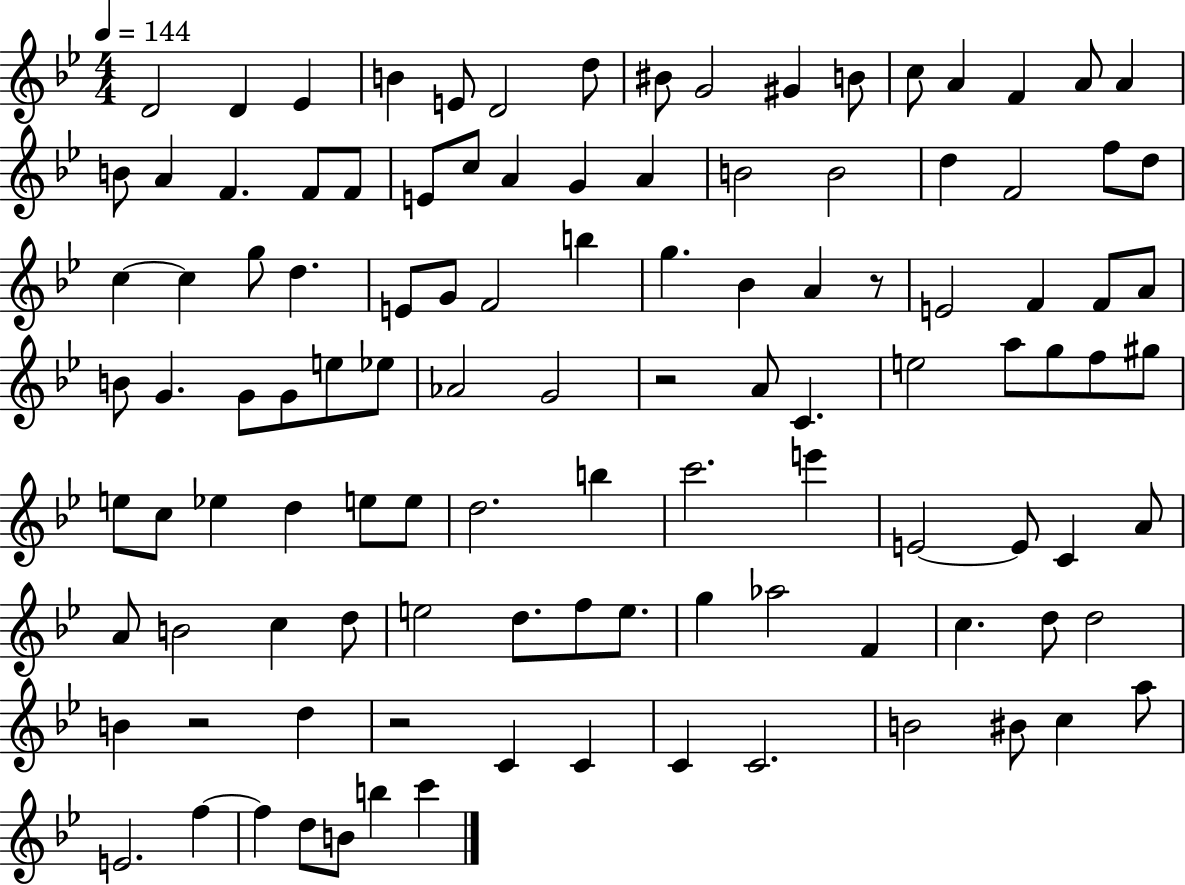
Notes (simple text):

D4/h D4/q Eb4/q B4/q E4/e D4/h D5/e B#4/e G4/h G#4/q B4/e C5/e A4/q F4/q A4/e A4/q B4/e A4/q F4/q. F4/e F4/e E4/e C5/e A4/q G4/q A4/q B4/h B4/h D5/q F4/h F5/e D5/e C5/q C5/q G5/e D5/q. E4/e G4/e F4/h B5/q G5/q. Bb4/q A4/q R/e E4/h F4/q F4/e A4/e B4/e G4/q. G4/e G4/e E5/e Eb5/e Ab4/h G4/h R/h A4/e C4/q. E5/h A5/e G5/e F5/e G#5/e E5/e C5/e Eb5/q D5/q E5/e E5/e D5/h. B5/q C6/h. E6/q E4/h E4/e C4/q A4/e A4/e B4/h C5/q D5/e E5/h D5/e. F5/e E5/e. G5/q Ab5/h F4/q C5/q. D5/e D5/h B4/q R/h D5/q R/h C4/q C4/q C4/q C4/h. B4/h B#4/e C5/q A5/e E4/h. F5/q F5/q D5/e B4/e B5/q C6/q